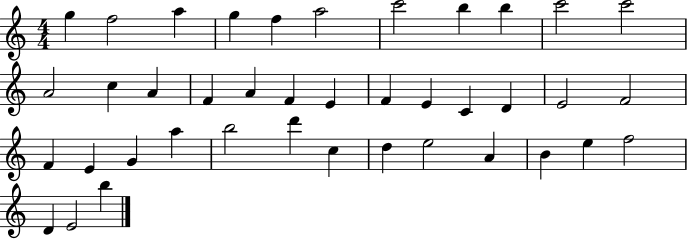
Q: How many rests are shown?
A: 0